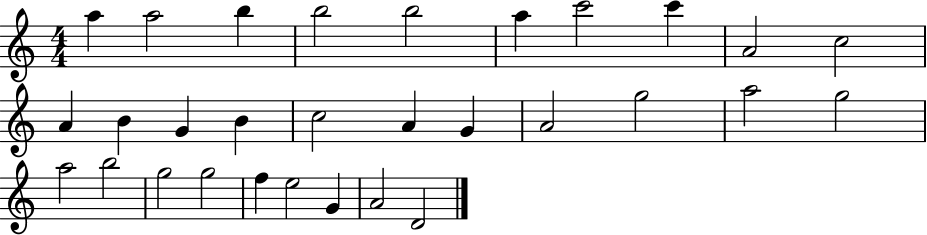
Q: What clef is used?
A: treble